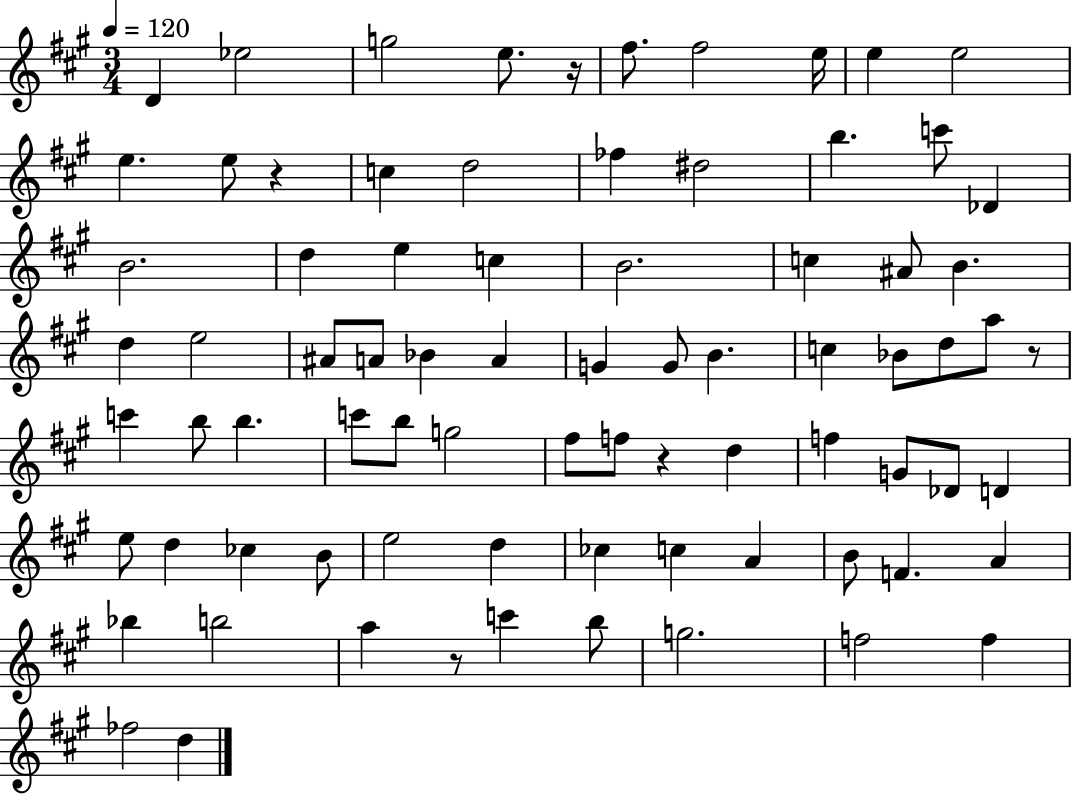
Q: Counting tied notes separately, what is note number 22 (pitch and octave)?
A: C5